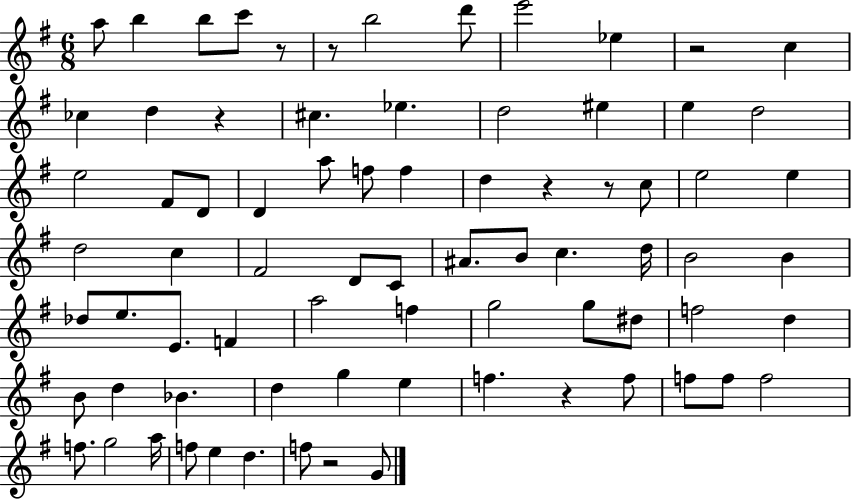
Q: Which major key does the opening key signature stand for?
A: G major